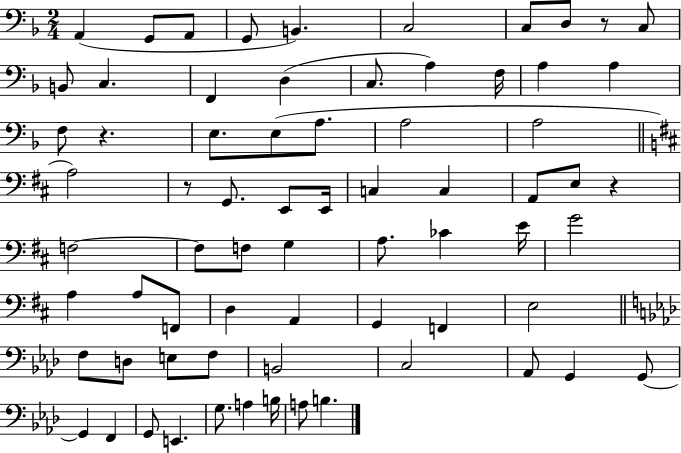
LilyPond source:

{
  \clef bass
  \numericTimeSignature
  \time 2/4
  \key f \major
  a,4( g,8 a,8 | g,8 b,4.) | c2 | c8 d8 r8 c8 | \break b,8 c4. | f,4 d4( | c8. a4) f16 | a4 a4 | \break f8 r4. | e8. e8( a8. | a2 | a2 | \break \bar "||" \break \key b \minor a2) | r8 g,8. e,8 e,16 | c4 c4 | a,8 e8 r4 | \break f2~ | f8 f8 g4 | a8. ces'4 e'16 | g'2 | \break a4 a8 f,8 | d4 a,4 | g,4 f,4 | e2 | \break \bar "||" \break \key f \minor f8 d8 e8 f8 | b,2 | c2 | aes,8 g,4 g,8~ | \break g,4 f,4 | g,8 e,4. | g8. a4 b16 | a8 b4. | \break \bar "|."
}